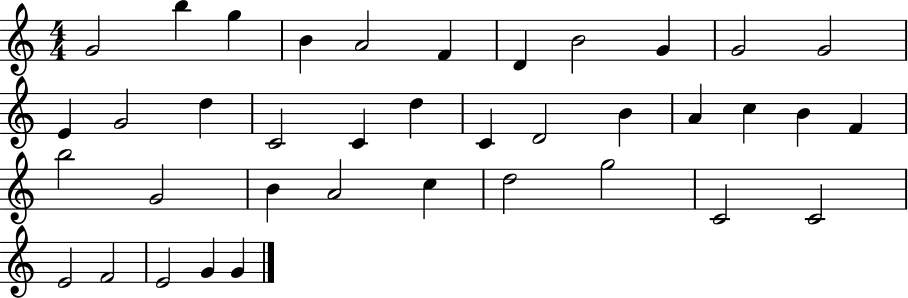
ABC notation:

X:1
T:
M:4/4
L:1/8
K:C
G4 b2 g2 | B2 A4 F2 | D2 B4 G2 | G4 G4 |
E2 G4 d2 | C4 C2 d2 | C2 D4 B2 | A2 c2 B2 F2 |
b4 G4 | B2 A4 c2 | d4 g4 | C4 C4 |
E4 F4 | E4 G2 G2 |]